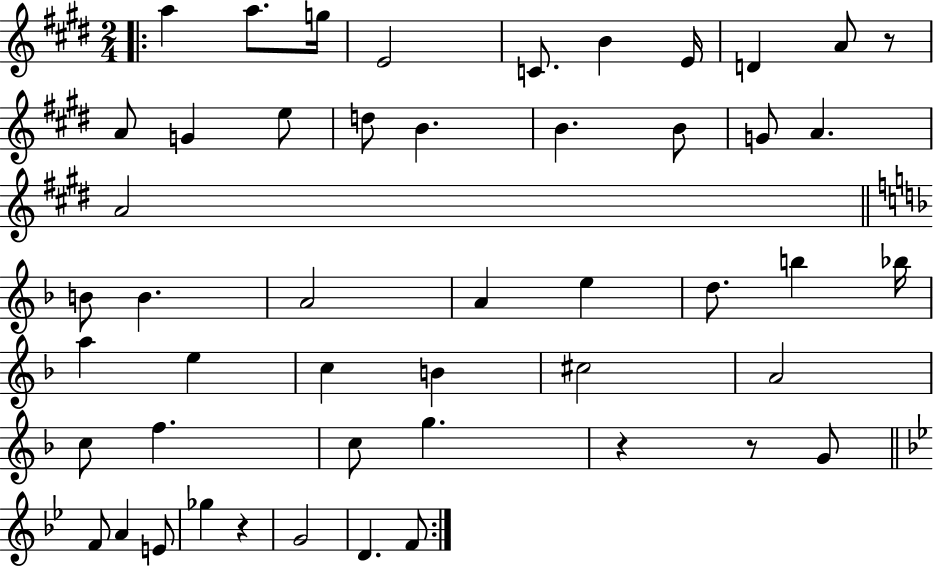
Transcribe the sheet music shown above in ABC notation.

X:1
T:
M:2/4
L:1/8
K:E
|: a2 a3/2 =g/2 | E4 | =C3/2 B2 E/2 | =D2 A z |
A =G2 e | =d B3 | B3 B | =G A3 |
A4 ||
K:Dm
=B =B3 | A4 | A2 e2 | d3/2 =b2 _b/2 |
a2 e2 | c2 =B2 | ^c4 | A4 |
c f3 | c g3 | z2 z G ||
K:Bb
F A2 =E | _g2 z2 | G4 | D3 F :|